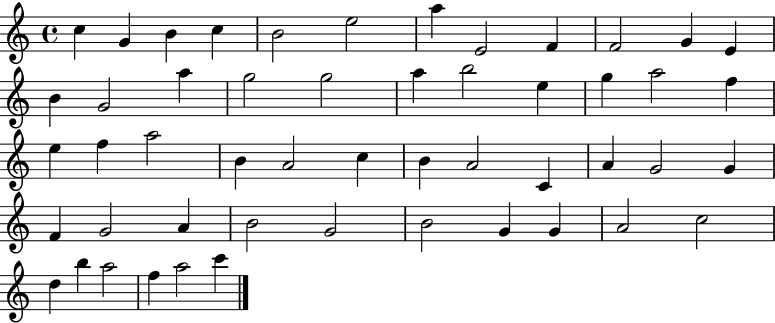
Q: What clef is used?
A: treble